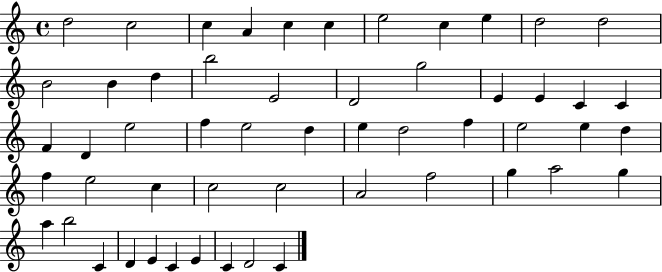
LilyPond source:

{
  \clef treble
  \time 4/4
  \defaultTimeSignature
  \key c \major
  d''2 c''2 | c''4 a'4 c''4 c''4 | e''2 c''4 e''4 | d''2 d''2 | \break b'2 b'4 d''4 | b''2 e'2 | d'2 g''2 | e'4 e'4 c'4 c'4 | \break f'4 d'4 e''2 | f''4 e''2 d''4 | e''4 d''2 f''4 | e''2 e''4 d''4 | \break f''4 e''2 c''4 | c''2 c''2 | a'2 f''2 | g''4 a''2 g''4 | \break a''4 b''2 c'4 | d'4 e'4 c'4 e'4 | c'4 d'2 c'4 | \bar "|."
}